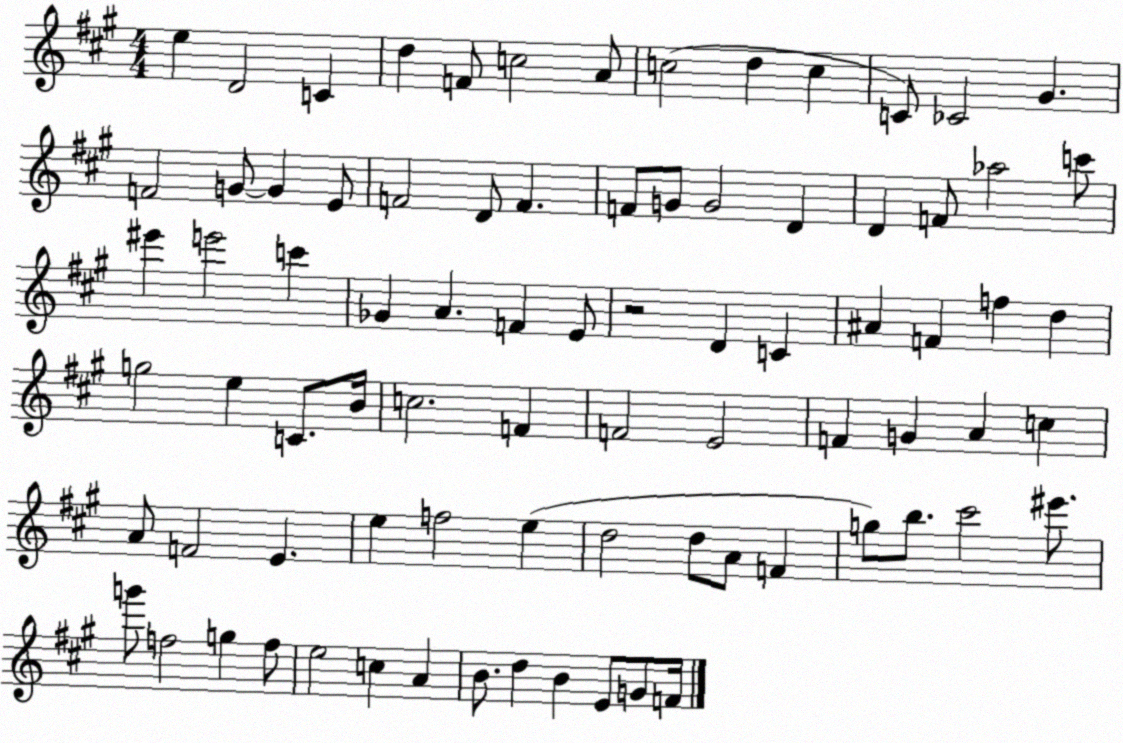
X:1
T:
M:4/4
L:1/8
K:A
e2 D4 =C2 | d2 =F =c4 A | (=c4 d2 =c2 | =C) _C4 G3 |
=F4 =G- =G2 E | =F4 D =F3 | =F =G =G4 D2 | D2 =F _a4 =c' |
^e'2 =e'4 =c'2 | _G2 A3 =F2 E | z4 D2 =C2 | ^A2 =F2 =f2 d2 |
=g4 e2 =C3/2 B/2 | =c6 =F2 | =F4 E4 | =F2 =G2 A2 =c2 |
A =F4 E3 | e2 =f4 (e2 | d4 d A =F2 | =g) b3/2 c'4 ^e'3/2 |
=g' =f4 =g2 =f | e4 =c2 A2 | B3/2 d2 B2 E =G =F/2 |]